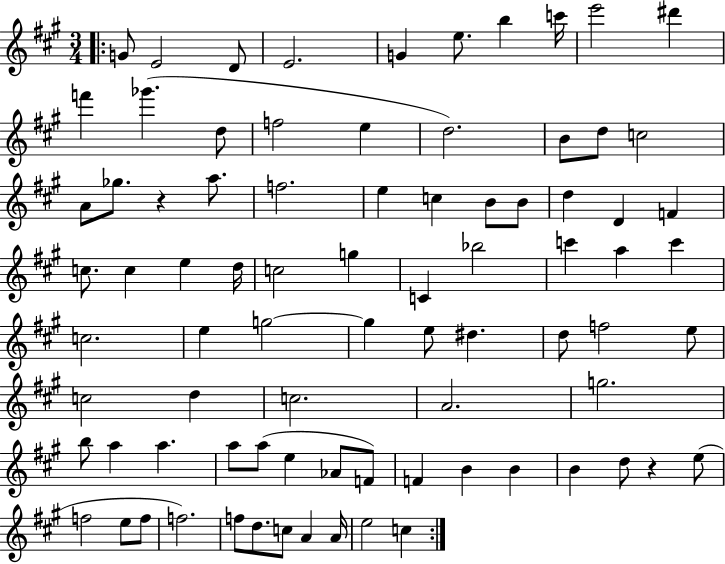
{
  \clef treble
  \numericTimeSignature
  \time 3/4
  \key a \major
  \repeat volta 2 { \bar ".|:" g'8 e'2 d'8 | e'2. | g'4 e''8. b''4 c'''16 | e'''2 dis'''4 | \break f'''4 ges'''4.( d''8 | f''2 e''4 | d''2.) | b'8 d''8 c''2 | \break a'8 ges''8. r4 a''8. | f''2. | e''4 c''4 b'8 b'8 | d''4 d'4 f'4 | \break c''8. c''4 e''4 d''16 | c''2 g''4 | c'4 bes''2 | c'''4 a''4 c'''4 | \break c''2. | e''4 g''2~ | g''4 e''8 dis''4. | d''8 f''2 e''8 | \break c''2 d''4 | c''2. | a'2. | g''2. | \break b''8 a''4 a''4. | a''8 a''8( e''4 aes'8 f'8) | f'4 b'4 b'4 | b'4 d''8 r4 e''8( | \break f''2 e''8 f''8 | f''2.) | f''8 d''8. c''8 a'4 a'16 | e''2 c''4 | \break }
}